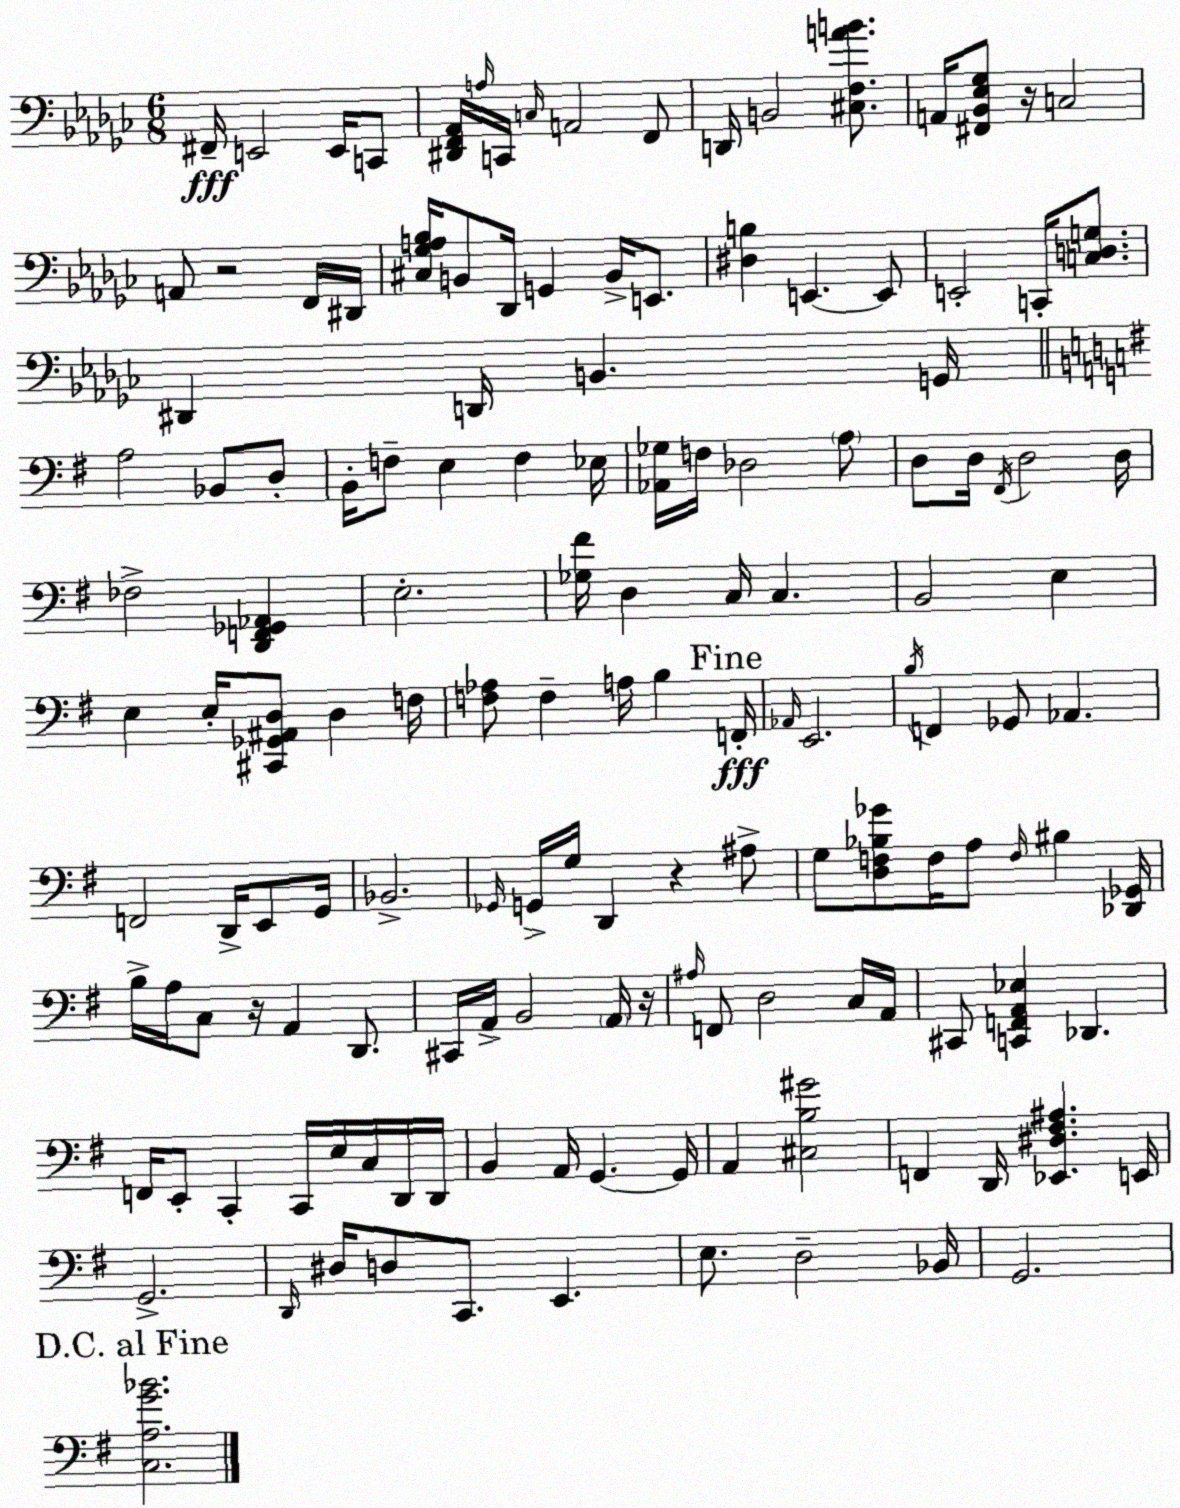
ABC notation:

X:1
T:
M:6/8
L:1/8
K:Ebm clef=bass
!fff!!tenuto!^F,,/2 =E,,4 =E,,/2 =C,, | [^D,,F,,A,,]/2 {=A,/2} =C,,/2 {=C,/2} =A,,4 F,, | =D,,/2 =B,,4 [^C,F,=A=B]3/2 | =A,,/2 [^F,,B,,E,G,] z/2 =C,4 |
=A,, z4 F,,/2 ^D,,/2 | [^C,G,=A,B,]/2 =B,, D,,/2 =G,,2 !accent!=B,,/2 =E,,3/2 | [^D,=B,]2 =E,,3- =E,, | .=E,,4 .=C,,/2 [=C,=D,=G,]3/2 |
^D,,2 =D,,/2 =B,,3 =G,,/2 ||
K:G clef=bass
A,4 _B,, .D, | .B,,/2 !tenuto!=F, E,2 =F,2 _E,/2 | [_A,,_G,]/2 =F,/2 _D,4 =A, | D, D,/2 {/F,,/2} D,4 D,/2 |
!accent!_F,4 [D,,=F,,_G,,_A,,]2 | .E,6 | [_G,F]/2 D,2 C,/2 C,3 | B,,4 E,2 |
E,2 .E,/2 [^C,,_G,,^A,,D,] D,2 =F,/2 | [=F,_A,] !tenuto!=F,2 =A,/2 B,2 !fff!.=F,,/2 "^Fine"| {_A,,/2} E,,6 | {/B,/2} =F,,2 _G,, _A,,3 |
=F,,4 !accent!D,,/2 E,, G,,/2 | !accent!_B,,6 | {_G,,/2} !accent!=G,,/2 =G,/2 D,,2 z2 !accent!^A, | G, [D,=F,_B,_G] =F,/2 A, {=F,/2} ^B,2 [_D,,_G,,]/2 |
!accent!B,/2 A,/2 C, z/2 A,,2 D,,3/2 | ^C,,/2 !accent!A,,/2 B,,4 A,,/2 z/2 | {^A,/2} =F,, D,4 C,/2 =A,,/2 | ^C,, [=C,,=F,,A,,_E,]2 _D,,3 |
=F,,/2 .E,, .C,,2 C,,/2 E,/2 C,/2 D,,/2 D,,/2 | B,,2 A,,/2 G,,3- G,,/2 | A,,2 [^C,B,^G]4 | =F,,2 D,,/2 [_E,,^D,^F,^A,]3 =E,,/2 |
!accent!G,,6 | {D,,/2} ^D,/2 =D, C,,3/2 E,,3 | E,3/2 !tenuto!D,4 _B,,/2 | G,,6 |
[C,A,G_B]6 "^D.C. al Fine"|]